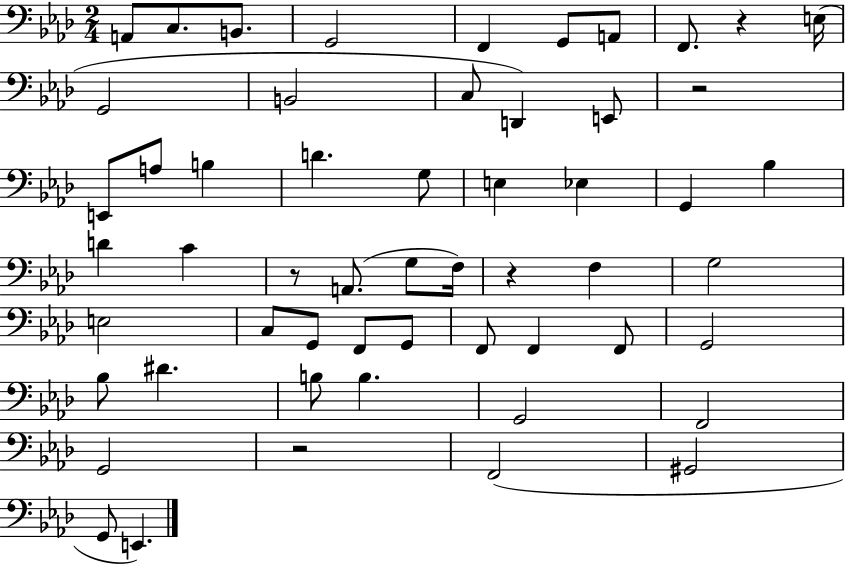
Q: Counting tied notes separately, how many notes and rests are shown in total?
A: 55